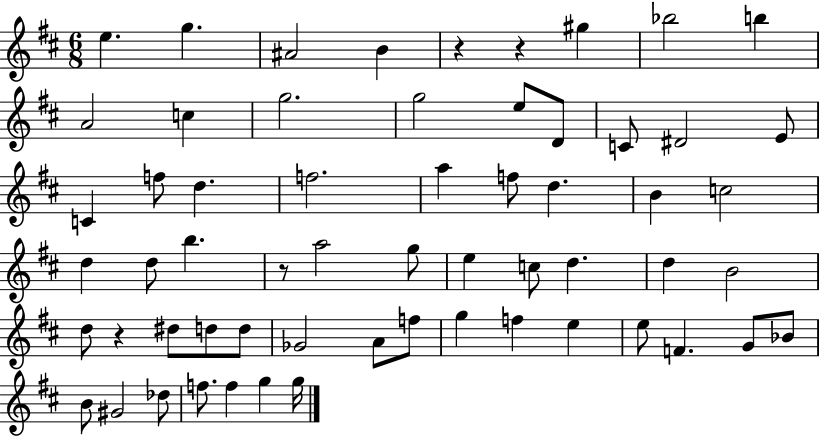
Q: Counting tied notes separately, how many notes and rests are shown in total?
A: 60